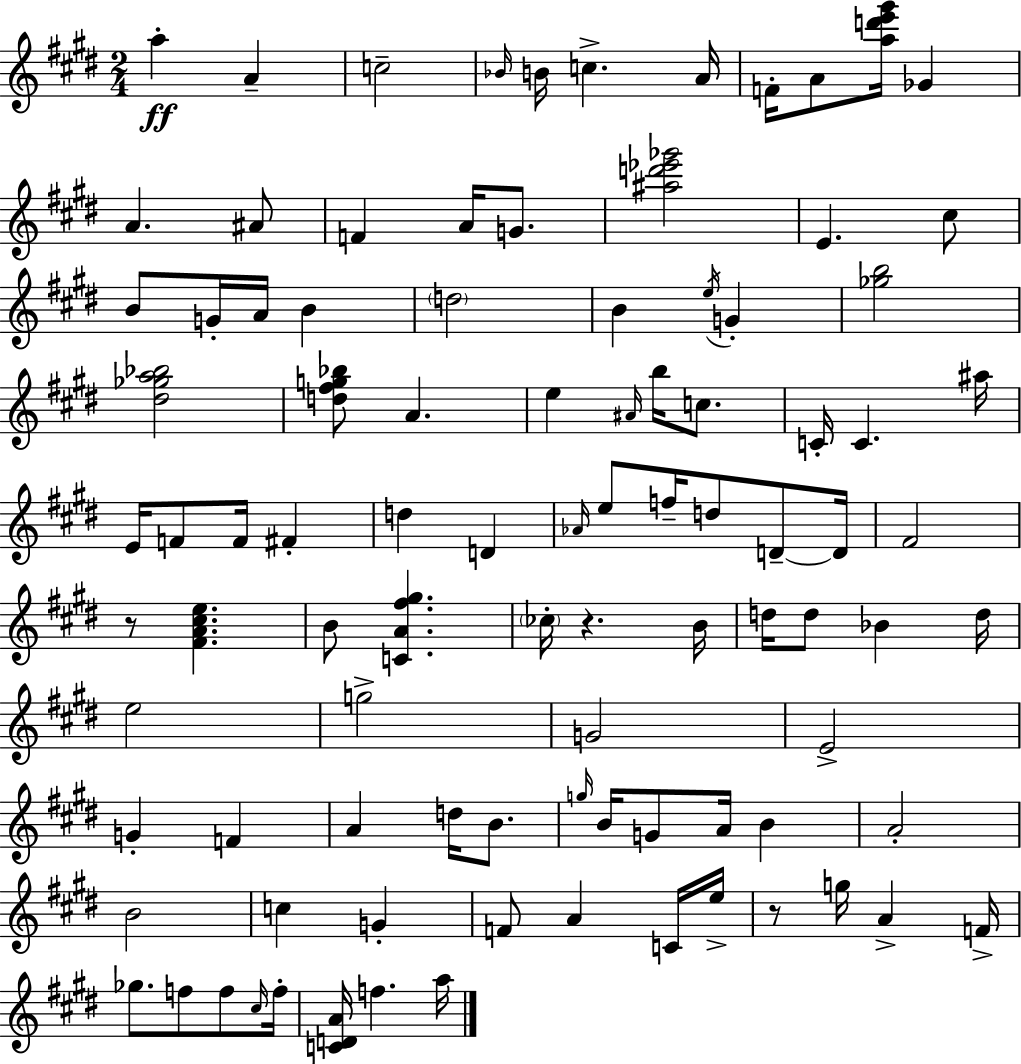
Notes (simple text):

A5/q A4/q C5/h {Bb4/s} B4/s C5/q. A4/s F4/s A4/e [A5,D6,E6,G#6]/s Gb4/q A4/q. A#4/e F4/q A4/s G4/e. [A#5,D6,Eb6,Gb6]/h E4/q. C#5/e B4/e G4/s A4/s B4/q D5/h B4/q {E5/s} G4/q [Gb5,B5]/h [D#5,Gb5,A5,Bb5]/h [D5,F#5,G5,Bb5]/e A4/q. E5/q {A#4/s} B5/s C5/e. C4/s C4/q. A#5/s E4/s F4/e F4/s F#4/q D5/q D4/q {Ab4/s} E5/e F5/s D5/e D4/e D4/s F#4/h R/e [F#4,A4,C#5,E5]/q. B4/e [C4,A4,F#5,G#5]/q. Cb5/s R/q. B4/s D5/s D5/e Bb4/q D5/s E5/h G5/h G4/h E4/h G4/q F4/q A4/q D5/s B4/e. {G5/s} B4/s G4/e A4/s B4/q A4/h B4/h C5/q G4/q F4/e A4/q C4/s E5/s R/e G5/s A4/q F4/s Gb5/e. F5/e F5/e {C#5/s} F5/s [C4,D4,A4]/s F5/q. A5/s